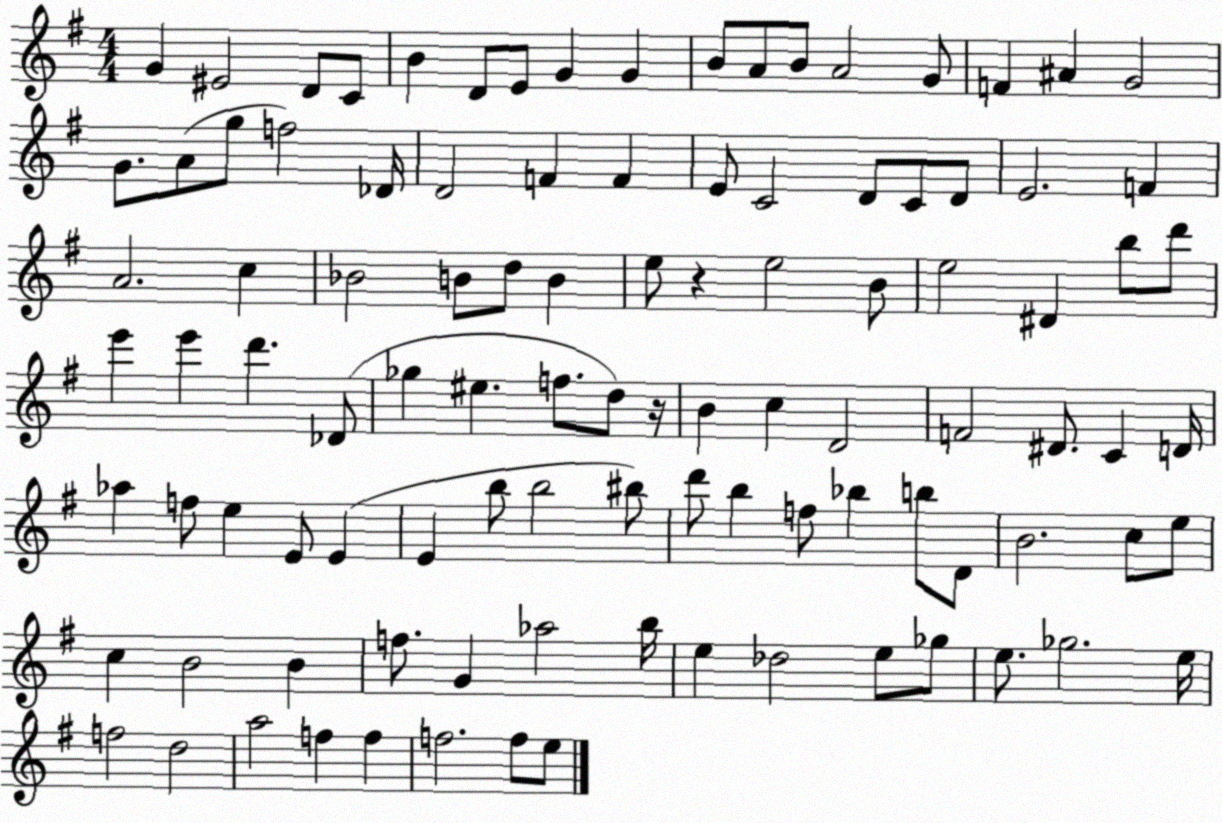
X:1
T:
M:4/4
L:1/8
K:G
G2 ^E4 D C | B2 D E G2 G2 | B A B A4 G | =F2 ^A2 G4 |
G3/2 (A g =f4) _D/2 | D4 =F2 =F2 | E C4 D C D | E6 =F2 |
A6 c2 | _B4 =B d =B2 | e z2 e4 B | e4 ^D2 b =d' |
e'2 e'2 d'3 (_D | _g2 ^e3 =f3/2 d) z/2 | B2 c2 D4 | =F4 ^D3/2 C2 =D/2 |
_a2 =f e2 E (E2 | E2 b b4 ^b) | d' b2 =f _b2 =b D | B6 c e |
c2 B4 B2 | =f3/2 G2 _a4 b/2 | e2 _d4 e _g | e3/2 _g6 e/2 |
=f4 d4 | a4 =f2 =f2 | =f6 =f e |]